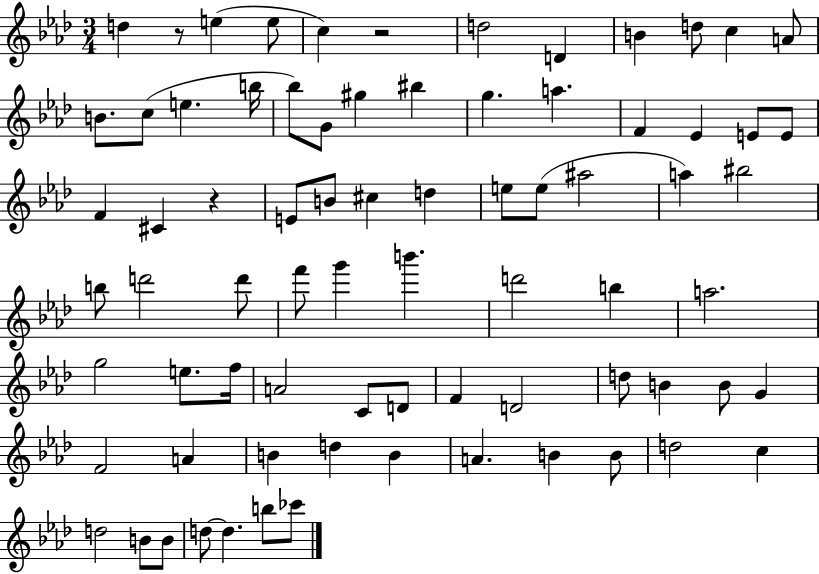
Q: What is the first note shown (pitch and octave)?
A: D5